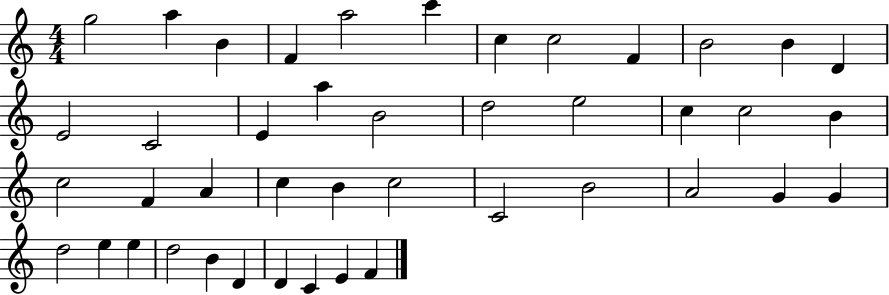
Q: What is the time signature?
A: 4/4